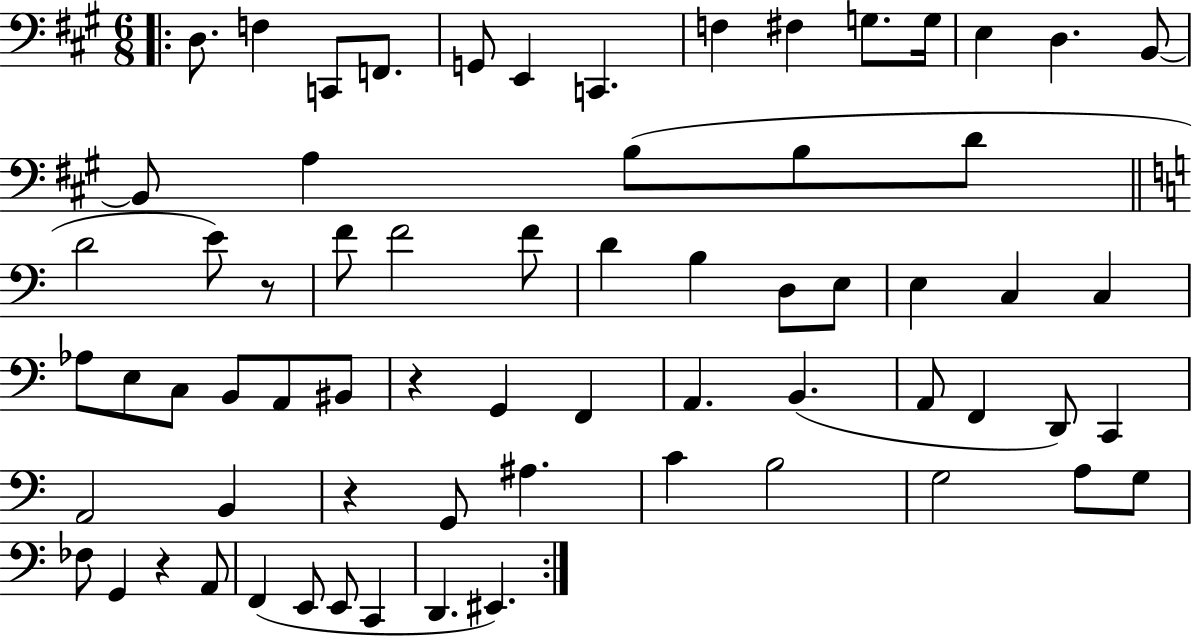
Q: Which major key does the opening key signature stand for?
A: A major